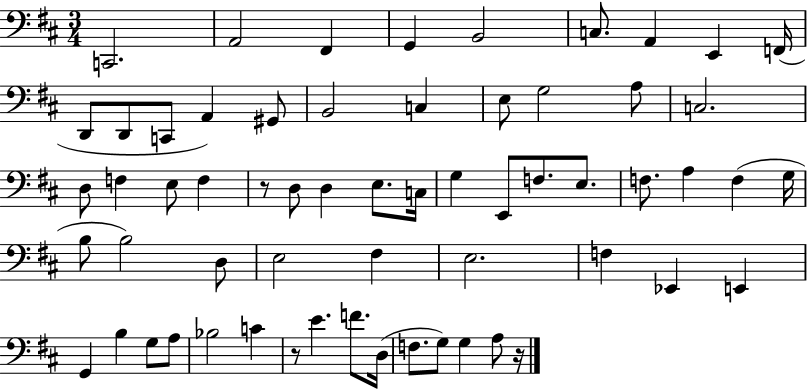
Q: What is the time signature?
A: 3/4